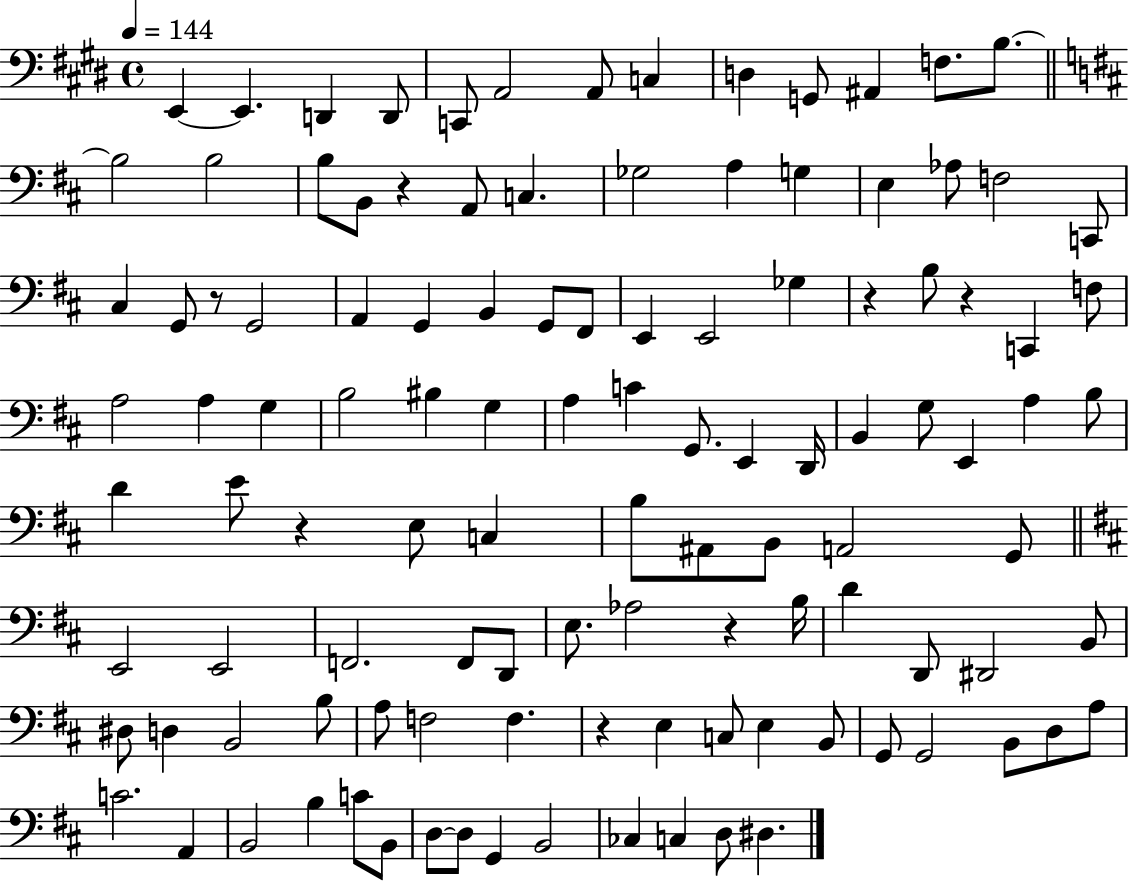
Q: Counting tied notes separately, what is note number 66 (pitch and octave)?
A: E2